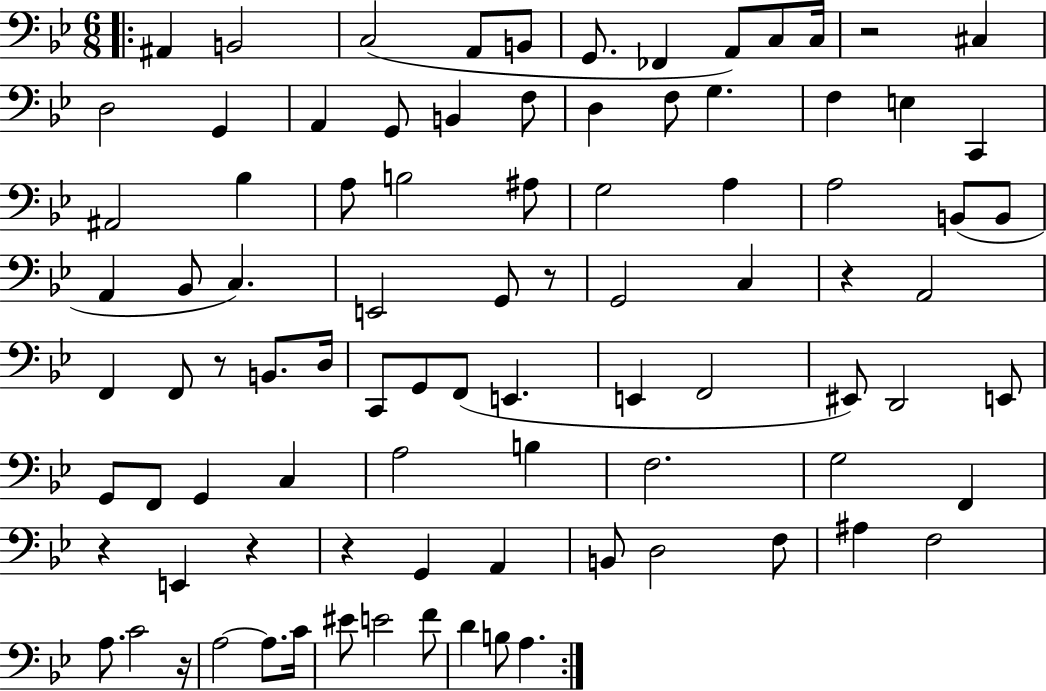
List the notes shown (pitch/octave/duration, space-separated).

A#2/q B2/h C3/h A2/e B2/e G2/e. Fb2/q A2/e C3/e C3/s R/h C#3/q D3/h G2/q A2/q G2/e B2/q F3/e D3/q F3/e G3/q. F3/q E3/q C2/q A#2/h Bb3/q A3/e B3/h A#3/e G3/h A3/q A3/h B2/e B2/e A2/q Bb2/e C3/q. E2/h G2/e R/e G2/h C3/q R/q A2/h F2/q F2/e R/e B2/e. D3/s C2/e G2/e F2/e E2/q. E2/q F2/h E#2/e D2/h E2/e G2/e F2/e G2/q C3/q A3/h B3/q F3/h. G3/h F2/q R/q E2/q R/q R/q G2/q A2/q B2/e D3/h F3/e A#3/q F3/h A3/e. C4/h R/s A3/h A3/e. C4/s E#4/e E4/h F4/e D4/q B3/e A3/q.